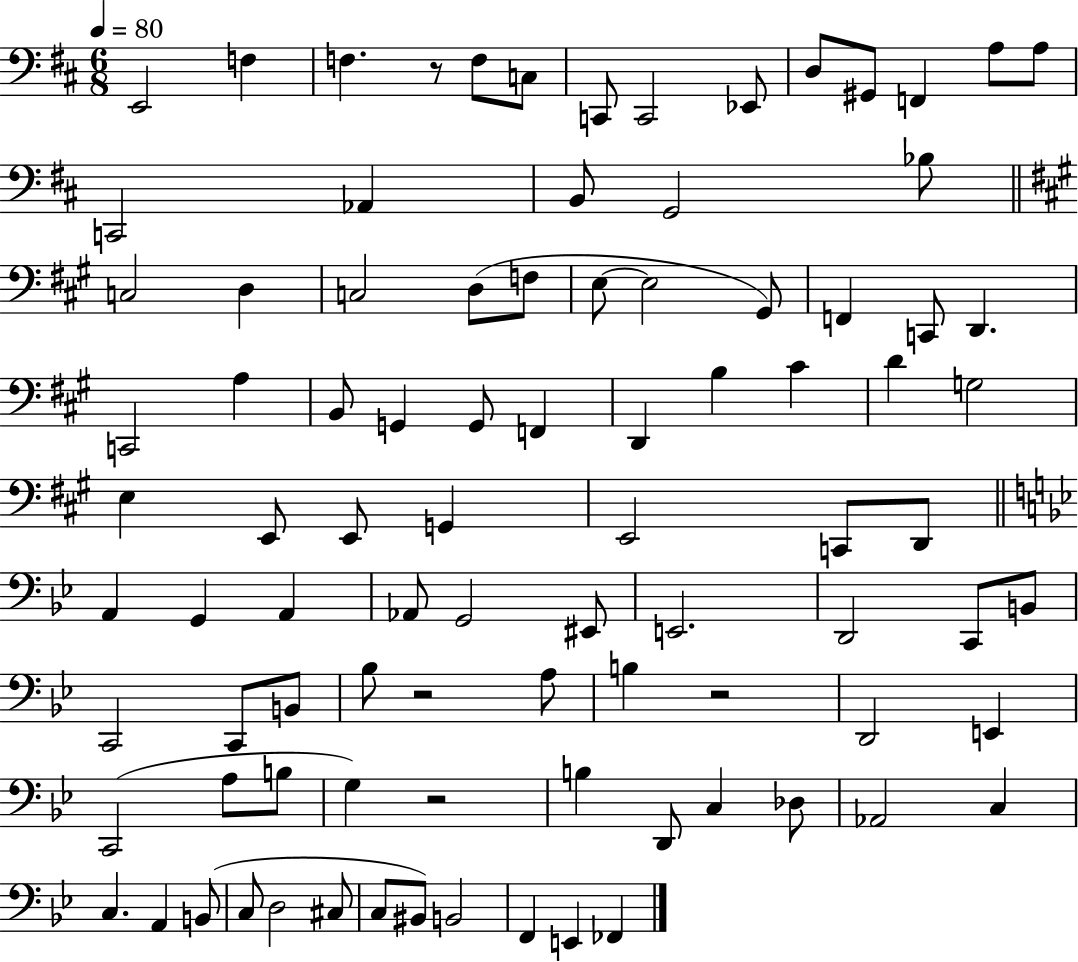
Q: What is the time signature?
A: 6/8